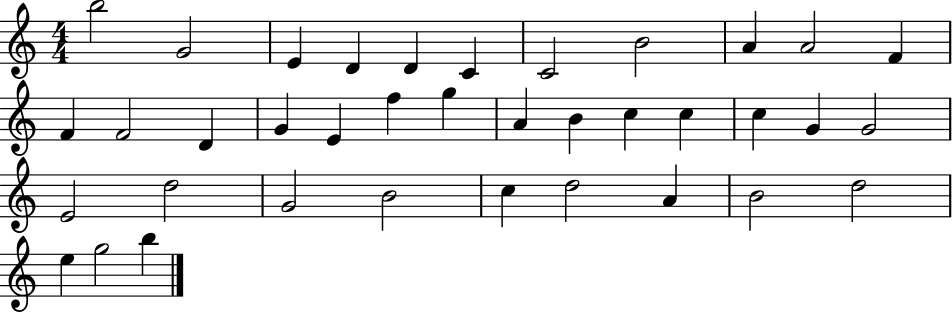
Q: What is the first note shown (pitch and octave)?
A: B5